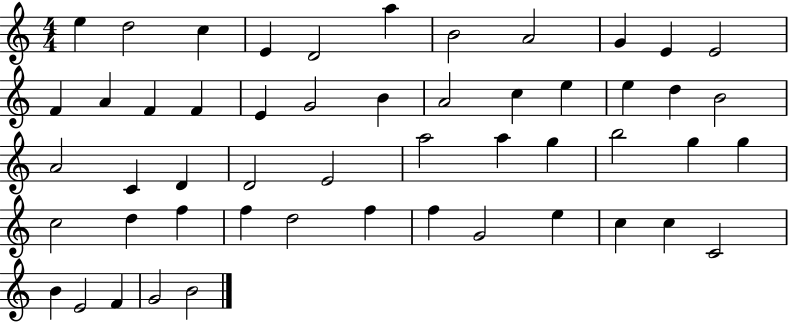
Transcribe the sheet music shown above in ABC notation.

X:1
T:
M:4/4
L:1/8
K:C
e2 d4 c2 | E2 D4 a2 | B4 A4 | G2 E2 E4 |
F2 A2 F2 F2 | E2 G4 B2 | A4 c2 e2 | e2 d2 B4 |
A4 C2 D2 | D4 E4 | a4 a2 g2 | b4 g2 g2 |
c4 d2 f2 | f2 d4 f2 | f2 G4 e2 | c2 c2 C4 |
B2 E4 F2 | G4 B4 |]